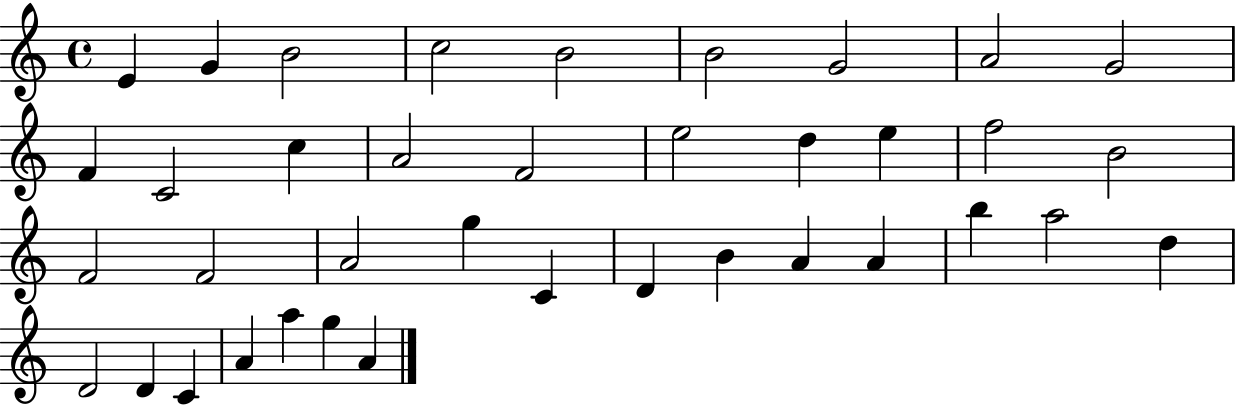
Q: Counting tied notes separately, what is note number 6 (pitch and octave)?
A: B4